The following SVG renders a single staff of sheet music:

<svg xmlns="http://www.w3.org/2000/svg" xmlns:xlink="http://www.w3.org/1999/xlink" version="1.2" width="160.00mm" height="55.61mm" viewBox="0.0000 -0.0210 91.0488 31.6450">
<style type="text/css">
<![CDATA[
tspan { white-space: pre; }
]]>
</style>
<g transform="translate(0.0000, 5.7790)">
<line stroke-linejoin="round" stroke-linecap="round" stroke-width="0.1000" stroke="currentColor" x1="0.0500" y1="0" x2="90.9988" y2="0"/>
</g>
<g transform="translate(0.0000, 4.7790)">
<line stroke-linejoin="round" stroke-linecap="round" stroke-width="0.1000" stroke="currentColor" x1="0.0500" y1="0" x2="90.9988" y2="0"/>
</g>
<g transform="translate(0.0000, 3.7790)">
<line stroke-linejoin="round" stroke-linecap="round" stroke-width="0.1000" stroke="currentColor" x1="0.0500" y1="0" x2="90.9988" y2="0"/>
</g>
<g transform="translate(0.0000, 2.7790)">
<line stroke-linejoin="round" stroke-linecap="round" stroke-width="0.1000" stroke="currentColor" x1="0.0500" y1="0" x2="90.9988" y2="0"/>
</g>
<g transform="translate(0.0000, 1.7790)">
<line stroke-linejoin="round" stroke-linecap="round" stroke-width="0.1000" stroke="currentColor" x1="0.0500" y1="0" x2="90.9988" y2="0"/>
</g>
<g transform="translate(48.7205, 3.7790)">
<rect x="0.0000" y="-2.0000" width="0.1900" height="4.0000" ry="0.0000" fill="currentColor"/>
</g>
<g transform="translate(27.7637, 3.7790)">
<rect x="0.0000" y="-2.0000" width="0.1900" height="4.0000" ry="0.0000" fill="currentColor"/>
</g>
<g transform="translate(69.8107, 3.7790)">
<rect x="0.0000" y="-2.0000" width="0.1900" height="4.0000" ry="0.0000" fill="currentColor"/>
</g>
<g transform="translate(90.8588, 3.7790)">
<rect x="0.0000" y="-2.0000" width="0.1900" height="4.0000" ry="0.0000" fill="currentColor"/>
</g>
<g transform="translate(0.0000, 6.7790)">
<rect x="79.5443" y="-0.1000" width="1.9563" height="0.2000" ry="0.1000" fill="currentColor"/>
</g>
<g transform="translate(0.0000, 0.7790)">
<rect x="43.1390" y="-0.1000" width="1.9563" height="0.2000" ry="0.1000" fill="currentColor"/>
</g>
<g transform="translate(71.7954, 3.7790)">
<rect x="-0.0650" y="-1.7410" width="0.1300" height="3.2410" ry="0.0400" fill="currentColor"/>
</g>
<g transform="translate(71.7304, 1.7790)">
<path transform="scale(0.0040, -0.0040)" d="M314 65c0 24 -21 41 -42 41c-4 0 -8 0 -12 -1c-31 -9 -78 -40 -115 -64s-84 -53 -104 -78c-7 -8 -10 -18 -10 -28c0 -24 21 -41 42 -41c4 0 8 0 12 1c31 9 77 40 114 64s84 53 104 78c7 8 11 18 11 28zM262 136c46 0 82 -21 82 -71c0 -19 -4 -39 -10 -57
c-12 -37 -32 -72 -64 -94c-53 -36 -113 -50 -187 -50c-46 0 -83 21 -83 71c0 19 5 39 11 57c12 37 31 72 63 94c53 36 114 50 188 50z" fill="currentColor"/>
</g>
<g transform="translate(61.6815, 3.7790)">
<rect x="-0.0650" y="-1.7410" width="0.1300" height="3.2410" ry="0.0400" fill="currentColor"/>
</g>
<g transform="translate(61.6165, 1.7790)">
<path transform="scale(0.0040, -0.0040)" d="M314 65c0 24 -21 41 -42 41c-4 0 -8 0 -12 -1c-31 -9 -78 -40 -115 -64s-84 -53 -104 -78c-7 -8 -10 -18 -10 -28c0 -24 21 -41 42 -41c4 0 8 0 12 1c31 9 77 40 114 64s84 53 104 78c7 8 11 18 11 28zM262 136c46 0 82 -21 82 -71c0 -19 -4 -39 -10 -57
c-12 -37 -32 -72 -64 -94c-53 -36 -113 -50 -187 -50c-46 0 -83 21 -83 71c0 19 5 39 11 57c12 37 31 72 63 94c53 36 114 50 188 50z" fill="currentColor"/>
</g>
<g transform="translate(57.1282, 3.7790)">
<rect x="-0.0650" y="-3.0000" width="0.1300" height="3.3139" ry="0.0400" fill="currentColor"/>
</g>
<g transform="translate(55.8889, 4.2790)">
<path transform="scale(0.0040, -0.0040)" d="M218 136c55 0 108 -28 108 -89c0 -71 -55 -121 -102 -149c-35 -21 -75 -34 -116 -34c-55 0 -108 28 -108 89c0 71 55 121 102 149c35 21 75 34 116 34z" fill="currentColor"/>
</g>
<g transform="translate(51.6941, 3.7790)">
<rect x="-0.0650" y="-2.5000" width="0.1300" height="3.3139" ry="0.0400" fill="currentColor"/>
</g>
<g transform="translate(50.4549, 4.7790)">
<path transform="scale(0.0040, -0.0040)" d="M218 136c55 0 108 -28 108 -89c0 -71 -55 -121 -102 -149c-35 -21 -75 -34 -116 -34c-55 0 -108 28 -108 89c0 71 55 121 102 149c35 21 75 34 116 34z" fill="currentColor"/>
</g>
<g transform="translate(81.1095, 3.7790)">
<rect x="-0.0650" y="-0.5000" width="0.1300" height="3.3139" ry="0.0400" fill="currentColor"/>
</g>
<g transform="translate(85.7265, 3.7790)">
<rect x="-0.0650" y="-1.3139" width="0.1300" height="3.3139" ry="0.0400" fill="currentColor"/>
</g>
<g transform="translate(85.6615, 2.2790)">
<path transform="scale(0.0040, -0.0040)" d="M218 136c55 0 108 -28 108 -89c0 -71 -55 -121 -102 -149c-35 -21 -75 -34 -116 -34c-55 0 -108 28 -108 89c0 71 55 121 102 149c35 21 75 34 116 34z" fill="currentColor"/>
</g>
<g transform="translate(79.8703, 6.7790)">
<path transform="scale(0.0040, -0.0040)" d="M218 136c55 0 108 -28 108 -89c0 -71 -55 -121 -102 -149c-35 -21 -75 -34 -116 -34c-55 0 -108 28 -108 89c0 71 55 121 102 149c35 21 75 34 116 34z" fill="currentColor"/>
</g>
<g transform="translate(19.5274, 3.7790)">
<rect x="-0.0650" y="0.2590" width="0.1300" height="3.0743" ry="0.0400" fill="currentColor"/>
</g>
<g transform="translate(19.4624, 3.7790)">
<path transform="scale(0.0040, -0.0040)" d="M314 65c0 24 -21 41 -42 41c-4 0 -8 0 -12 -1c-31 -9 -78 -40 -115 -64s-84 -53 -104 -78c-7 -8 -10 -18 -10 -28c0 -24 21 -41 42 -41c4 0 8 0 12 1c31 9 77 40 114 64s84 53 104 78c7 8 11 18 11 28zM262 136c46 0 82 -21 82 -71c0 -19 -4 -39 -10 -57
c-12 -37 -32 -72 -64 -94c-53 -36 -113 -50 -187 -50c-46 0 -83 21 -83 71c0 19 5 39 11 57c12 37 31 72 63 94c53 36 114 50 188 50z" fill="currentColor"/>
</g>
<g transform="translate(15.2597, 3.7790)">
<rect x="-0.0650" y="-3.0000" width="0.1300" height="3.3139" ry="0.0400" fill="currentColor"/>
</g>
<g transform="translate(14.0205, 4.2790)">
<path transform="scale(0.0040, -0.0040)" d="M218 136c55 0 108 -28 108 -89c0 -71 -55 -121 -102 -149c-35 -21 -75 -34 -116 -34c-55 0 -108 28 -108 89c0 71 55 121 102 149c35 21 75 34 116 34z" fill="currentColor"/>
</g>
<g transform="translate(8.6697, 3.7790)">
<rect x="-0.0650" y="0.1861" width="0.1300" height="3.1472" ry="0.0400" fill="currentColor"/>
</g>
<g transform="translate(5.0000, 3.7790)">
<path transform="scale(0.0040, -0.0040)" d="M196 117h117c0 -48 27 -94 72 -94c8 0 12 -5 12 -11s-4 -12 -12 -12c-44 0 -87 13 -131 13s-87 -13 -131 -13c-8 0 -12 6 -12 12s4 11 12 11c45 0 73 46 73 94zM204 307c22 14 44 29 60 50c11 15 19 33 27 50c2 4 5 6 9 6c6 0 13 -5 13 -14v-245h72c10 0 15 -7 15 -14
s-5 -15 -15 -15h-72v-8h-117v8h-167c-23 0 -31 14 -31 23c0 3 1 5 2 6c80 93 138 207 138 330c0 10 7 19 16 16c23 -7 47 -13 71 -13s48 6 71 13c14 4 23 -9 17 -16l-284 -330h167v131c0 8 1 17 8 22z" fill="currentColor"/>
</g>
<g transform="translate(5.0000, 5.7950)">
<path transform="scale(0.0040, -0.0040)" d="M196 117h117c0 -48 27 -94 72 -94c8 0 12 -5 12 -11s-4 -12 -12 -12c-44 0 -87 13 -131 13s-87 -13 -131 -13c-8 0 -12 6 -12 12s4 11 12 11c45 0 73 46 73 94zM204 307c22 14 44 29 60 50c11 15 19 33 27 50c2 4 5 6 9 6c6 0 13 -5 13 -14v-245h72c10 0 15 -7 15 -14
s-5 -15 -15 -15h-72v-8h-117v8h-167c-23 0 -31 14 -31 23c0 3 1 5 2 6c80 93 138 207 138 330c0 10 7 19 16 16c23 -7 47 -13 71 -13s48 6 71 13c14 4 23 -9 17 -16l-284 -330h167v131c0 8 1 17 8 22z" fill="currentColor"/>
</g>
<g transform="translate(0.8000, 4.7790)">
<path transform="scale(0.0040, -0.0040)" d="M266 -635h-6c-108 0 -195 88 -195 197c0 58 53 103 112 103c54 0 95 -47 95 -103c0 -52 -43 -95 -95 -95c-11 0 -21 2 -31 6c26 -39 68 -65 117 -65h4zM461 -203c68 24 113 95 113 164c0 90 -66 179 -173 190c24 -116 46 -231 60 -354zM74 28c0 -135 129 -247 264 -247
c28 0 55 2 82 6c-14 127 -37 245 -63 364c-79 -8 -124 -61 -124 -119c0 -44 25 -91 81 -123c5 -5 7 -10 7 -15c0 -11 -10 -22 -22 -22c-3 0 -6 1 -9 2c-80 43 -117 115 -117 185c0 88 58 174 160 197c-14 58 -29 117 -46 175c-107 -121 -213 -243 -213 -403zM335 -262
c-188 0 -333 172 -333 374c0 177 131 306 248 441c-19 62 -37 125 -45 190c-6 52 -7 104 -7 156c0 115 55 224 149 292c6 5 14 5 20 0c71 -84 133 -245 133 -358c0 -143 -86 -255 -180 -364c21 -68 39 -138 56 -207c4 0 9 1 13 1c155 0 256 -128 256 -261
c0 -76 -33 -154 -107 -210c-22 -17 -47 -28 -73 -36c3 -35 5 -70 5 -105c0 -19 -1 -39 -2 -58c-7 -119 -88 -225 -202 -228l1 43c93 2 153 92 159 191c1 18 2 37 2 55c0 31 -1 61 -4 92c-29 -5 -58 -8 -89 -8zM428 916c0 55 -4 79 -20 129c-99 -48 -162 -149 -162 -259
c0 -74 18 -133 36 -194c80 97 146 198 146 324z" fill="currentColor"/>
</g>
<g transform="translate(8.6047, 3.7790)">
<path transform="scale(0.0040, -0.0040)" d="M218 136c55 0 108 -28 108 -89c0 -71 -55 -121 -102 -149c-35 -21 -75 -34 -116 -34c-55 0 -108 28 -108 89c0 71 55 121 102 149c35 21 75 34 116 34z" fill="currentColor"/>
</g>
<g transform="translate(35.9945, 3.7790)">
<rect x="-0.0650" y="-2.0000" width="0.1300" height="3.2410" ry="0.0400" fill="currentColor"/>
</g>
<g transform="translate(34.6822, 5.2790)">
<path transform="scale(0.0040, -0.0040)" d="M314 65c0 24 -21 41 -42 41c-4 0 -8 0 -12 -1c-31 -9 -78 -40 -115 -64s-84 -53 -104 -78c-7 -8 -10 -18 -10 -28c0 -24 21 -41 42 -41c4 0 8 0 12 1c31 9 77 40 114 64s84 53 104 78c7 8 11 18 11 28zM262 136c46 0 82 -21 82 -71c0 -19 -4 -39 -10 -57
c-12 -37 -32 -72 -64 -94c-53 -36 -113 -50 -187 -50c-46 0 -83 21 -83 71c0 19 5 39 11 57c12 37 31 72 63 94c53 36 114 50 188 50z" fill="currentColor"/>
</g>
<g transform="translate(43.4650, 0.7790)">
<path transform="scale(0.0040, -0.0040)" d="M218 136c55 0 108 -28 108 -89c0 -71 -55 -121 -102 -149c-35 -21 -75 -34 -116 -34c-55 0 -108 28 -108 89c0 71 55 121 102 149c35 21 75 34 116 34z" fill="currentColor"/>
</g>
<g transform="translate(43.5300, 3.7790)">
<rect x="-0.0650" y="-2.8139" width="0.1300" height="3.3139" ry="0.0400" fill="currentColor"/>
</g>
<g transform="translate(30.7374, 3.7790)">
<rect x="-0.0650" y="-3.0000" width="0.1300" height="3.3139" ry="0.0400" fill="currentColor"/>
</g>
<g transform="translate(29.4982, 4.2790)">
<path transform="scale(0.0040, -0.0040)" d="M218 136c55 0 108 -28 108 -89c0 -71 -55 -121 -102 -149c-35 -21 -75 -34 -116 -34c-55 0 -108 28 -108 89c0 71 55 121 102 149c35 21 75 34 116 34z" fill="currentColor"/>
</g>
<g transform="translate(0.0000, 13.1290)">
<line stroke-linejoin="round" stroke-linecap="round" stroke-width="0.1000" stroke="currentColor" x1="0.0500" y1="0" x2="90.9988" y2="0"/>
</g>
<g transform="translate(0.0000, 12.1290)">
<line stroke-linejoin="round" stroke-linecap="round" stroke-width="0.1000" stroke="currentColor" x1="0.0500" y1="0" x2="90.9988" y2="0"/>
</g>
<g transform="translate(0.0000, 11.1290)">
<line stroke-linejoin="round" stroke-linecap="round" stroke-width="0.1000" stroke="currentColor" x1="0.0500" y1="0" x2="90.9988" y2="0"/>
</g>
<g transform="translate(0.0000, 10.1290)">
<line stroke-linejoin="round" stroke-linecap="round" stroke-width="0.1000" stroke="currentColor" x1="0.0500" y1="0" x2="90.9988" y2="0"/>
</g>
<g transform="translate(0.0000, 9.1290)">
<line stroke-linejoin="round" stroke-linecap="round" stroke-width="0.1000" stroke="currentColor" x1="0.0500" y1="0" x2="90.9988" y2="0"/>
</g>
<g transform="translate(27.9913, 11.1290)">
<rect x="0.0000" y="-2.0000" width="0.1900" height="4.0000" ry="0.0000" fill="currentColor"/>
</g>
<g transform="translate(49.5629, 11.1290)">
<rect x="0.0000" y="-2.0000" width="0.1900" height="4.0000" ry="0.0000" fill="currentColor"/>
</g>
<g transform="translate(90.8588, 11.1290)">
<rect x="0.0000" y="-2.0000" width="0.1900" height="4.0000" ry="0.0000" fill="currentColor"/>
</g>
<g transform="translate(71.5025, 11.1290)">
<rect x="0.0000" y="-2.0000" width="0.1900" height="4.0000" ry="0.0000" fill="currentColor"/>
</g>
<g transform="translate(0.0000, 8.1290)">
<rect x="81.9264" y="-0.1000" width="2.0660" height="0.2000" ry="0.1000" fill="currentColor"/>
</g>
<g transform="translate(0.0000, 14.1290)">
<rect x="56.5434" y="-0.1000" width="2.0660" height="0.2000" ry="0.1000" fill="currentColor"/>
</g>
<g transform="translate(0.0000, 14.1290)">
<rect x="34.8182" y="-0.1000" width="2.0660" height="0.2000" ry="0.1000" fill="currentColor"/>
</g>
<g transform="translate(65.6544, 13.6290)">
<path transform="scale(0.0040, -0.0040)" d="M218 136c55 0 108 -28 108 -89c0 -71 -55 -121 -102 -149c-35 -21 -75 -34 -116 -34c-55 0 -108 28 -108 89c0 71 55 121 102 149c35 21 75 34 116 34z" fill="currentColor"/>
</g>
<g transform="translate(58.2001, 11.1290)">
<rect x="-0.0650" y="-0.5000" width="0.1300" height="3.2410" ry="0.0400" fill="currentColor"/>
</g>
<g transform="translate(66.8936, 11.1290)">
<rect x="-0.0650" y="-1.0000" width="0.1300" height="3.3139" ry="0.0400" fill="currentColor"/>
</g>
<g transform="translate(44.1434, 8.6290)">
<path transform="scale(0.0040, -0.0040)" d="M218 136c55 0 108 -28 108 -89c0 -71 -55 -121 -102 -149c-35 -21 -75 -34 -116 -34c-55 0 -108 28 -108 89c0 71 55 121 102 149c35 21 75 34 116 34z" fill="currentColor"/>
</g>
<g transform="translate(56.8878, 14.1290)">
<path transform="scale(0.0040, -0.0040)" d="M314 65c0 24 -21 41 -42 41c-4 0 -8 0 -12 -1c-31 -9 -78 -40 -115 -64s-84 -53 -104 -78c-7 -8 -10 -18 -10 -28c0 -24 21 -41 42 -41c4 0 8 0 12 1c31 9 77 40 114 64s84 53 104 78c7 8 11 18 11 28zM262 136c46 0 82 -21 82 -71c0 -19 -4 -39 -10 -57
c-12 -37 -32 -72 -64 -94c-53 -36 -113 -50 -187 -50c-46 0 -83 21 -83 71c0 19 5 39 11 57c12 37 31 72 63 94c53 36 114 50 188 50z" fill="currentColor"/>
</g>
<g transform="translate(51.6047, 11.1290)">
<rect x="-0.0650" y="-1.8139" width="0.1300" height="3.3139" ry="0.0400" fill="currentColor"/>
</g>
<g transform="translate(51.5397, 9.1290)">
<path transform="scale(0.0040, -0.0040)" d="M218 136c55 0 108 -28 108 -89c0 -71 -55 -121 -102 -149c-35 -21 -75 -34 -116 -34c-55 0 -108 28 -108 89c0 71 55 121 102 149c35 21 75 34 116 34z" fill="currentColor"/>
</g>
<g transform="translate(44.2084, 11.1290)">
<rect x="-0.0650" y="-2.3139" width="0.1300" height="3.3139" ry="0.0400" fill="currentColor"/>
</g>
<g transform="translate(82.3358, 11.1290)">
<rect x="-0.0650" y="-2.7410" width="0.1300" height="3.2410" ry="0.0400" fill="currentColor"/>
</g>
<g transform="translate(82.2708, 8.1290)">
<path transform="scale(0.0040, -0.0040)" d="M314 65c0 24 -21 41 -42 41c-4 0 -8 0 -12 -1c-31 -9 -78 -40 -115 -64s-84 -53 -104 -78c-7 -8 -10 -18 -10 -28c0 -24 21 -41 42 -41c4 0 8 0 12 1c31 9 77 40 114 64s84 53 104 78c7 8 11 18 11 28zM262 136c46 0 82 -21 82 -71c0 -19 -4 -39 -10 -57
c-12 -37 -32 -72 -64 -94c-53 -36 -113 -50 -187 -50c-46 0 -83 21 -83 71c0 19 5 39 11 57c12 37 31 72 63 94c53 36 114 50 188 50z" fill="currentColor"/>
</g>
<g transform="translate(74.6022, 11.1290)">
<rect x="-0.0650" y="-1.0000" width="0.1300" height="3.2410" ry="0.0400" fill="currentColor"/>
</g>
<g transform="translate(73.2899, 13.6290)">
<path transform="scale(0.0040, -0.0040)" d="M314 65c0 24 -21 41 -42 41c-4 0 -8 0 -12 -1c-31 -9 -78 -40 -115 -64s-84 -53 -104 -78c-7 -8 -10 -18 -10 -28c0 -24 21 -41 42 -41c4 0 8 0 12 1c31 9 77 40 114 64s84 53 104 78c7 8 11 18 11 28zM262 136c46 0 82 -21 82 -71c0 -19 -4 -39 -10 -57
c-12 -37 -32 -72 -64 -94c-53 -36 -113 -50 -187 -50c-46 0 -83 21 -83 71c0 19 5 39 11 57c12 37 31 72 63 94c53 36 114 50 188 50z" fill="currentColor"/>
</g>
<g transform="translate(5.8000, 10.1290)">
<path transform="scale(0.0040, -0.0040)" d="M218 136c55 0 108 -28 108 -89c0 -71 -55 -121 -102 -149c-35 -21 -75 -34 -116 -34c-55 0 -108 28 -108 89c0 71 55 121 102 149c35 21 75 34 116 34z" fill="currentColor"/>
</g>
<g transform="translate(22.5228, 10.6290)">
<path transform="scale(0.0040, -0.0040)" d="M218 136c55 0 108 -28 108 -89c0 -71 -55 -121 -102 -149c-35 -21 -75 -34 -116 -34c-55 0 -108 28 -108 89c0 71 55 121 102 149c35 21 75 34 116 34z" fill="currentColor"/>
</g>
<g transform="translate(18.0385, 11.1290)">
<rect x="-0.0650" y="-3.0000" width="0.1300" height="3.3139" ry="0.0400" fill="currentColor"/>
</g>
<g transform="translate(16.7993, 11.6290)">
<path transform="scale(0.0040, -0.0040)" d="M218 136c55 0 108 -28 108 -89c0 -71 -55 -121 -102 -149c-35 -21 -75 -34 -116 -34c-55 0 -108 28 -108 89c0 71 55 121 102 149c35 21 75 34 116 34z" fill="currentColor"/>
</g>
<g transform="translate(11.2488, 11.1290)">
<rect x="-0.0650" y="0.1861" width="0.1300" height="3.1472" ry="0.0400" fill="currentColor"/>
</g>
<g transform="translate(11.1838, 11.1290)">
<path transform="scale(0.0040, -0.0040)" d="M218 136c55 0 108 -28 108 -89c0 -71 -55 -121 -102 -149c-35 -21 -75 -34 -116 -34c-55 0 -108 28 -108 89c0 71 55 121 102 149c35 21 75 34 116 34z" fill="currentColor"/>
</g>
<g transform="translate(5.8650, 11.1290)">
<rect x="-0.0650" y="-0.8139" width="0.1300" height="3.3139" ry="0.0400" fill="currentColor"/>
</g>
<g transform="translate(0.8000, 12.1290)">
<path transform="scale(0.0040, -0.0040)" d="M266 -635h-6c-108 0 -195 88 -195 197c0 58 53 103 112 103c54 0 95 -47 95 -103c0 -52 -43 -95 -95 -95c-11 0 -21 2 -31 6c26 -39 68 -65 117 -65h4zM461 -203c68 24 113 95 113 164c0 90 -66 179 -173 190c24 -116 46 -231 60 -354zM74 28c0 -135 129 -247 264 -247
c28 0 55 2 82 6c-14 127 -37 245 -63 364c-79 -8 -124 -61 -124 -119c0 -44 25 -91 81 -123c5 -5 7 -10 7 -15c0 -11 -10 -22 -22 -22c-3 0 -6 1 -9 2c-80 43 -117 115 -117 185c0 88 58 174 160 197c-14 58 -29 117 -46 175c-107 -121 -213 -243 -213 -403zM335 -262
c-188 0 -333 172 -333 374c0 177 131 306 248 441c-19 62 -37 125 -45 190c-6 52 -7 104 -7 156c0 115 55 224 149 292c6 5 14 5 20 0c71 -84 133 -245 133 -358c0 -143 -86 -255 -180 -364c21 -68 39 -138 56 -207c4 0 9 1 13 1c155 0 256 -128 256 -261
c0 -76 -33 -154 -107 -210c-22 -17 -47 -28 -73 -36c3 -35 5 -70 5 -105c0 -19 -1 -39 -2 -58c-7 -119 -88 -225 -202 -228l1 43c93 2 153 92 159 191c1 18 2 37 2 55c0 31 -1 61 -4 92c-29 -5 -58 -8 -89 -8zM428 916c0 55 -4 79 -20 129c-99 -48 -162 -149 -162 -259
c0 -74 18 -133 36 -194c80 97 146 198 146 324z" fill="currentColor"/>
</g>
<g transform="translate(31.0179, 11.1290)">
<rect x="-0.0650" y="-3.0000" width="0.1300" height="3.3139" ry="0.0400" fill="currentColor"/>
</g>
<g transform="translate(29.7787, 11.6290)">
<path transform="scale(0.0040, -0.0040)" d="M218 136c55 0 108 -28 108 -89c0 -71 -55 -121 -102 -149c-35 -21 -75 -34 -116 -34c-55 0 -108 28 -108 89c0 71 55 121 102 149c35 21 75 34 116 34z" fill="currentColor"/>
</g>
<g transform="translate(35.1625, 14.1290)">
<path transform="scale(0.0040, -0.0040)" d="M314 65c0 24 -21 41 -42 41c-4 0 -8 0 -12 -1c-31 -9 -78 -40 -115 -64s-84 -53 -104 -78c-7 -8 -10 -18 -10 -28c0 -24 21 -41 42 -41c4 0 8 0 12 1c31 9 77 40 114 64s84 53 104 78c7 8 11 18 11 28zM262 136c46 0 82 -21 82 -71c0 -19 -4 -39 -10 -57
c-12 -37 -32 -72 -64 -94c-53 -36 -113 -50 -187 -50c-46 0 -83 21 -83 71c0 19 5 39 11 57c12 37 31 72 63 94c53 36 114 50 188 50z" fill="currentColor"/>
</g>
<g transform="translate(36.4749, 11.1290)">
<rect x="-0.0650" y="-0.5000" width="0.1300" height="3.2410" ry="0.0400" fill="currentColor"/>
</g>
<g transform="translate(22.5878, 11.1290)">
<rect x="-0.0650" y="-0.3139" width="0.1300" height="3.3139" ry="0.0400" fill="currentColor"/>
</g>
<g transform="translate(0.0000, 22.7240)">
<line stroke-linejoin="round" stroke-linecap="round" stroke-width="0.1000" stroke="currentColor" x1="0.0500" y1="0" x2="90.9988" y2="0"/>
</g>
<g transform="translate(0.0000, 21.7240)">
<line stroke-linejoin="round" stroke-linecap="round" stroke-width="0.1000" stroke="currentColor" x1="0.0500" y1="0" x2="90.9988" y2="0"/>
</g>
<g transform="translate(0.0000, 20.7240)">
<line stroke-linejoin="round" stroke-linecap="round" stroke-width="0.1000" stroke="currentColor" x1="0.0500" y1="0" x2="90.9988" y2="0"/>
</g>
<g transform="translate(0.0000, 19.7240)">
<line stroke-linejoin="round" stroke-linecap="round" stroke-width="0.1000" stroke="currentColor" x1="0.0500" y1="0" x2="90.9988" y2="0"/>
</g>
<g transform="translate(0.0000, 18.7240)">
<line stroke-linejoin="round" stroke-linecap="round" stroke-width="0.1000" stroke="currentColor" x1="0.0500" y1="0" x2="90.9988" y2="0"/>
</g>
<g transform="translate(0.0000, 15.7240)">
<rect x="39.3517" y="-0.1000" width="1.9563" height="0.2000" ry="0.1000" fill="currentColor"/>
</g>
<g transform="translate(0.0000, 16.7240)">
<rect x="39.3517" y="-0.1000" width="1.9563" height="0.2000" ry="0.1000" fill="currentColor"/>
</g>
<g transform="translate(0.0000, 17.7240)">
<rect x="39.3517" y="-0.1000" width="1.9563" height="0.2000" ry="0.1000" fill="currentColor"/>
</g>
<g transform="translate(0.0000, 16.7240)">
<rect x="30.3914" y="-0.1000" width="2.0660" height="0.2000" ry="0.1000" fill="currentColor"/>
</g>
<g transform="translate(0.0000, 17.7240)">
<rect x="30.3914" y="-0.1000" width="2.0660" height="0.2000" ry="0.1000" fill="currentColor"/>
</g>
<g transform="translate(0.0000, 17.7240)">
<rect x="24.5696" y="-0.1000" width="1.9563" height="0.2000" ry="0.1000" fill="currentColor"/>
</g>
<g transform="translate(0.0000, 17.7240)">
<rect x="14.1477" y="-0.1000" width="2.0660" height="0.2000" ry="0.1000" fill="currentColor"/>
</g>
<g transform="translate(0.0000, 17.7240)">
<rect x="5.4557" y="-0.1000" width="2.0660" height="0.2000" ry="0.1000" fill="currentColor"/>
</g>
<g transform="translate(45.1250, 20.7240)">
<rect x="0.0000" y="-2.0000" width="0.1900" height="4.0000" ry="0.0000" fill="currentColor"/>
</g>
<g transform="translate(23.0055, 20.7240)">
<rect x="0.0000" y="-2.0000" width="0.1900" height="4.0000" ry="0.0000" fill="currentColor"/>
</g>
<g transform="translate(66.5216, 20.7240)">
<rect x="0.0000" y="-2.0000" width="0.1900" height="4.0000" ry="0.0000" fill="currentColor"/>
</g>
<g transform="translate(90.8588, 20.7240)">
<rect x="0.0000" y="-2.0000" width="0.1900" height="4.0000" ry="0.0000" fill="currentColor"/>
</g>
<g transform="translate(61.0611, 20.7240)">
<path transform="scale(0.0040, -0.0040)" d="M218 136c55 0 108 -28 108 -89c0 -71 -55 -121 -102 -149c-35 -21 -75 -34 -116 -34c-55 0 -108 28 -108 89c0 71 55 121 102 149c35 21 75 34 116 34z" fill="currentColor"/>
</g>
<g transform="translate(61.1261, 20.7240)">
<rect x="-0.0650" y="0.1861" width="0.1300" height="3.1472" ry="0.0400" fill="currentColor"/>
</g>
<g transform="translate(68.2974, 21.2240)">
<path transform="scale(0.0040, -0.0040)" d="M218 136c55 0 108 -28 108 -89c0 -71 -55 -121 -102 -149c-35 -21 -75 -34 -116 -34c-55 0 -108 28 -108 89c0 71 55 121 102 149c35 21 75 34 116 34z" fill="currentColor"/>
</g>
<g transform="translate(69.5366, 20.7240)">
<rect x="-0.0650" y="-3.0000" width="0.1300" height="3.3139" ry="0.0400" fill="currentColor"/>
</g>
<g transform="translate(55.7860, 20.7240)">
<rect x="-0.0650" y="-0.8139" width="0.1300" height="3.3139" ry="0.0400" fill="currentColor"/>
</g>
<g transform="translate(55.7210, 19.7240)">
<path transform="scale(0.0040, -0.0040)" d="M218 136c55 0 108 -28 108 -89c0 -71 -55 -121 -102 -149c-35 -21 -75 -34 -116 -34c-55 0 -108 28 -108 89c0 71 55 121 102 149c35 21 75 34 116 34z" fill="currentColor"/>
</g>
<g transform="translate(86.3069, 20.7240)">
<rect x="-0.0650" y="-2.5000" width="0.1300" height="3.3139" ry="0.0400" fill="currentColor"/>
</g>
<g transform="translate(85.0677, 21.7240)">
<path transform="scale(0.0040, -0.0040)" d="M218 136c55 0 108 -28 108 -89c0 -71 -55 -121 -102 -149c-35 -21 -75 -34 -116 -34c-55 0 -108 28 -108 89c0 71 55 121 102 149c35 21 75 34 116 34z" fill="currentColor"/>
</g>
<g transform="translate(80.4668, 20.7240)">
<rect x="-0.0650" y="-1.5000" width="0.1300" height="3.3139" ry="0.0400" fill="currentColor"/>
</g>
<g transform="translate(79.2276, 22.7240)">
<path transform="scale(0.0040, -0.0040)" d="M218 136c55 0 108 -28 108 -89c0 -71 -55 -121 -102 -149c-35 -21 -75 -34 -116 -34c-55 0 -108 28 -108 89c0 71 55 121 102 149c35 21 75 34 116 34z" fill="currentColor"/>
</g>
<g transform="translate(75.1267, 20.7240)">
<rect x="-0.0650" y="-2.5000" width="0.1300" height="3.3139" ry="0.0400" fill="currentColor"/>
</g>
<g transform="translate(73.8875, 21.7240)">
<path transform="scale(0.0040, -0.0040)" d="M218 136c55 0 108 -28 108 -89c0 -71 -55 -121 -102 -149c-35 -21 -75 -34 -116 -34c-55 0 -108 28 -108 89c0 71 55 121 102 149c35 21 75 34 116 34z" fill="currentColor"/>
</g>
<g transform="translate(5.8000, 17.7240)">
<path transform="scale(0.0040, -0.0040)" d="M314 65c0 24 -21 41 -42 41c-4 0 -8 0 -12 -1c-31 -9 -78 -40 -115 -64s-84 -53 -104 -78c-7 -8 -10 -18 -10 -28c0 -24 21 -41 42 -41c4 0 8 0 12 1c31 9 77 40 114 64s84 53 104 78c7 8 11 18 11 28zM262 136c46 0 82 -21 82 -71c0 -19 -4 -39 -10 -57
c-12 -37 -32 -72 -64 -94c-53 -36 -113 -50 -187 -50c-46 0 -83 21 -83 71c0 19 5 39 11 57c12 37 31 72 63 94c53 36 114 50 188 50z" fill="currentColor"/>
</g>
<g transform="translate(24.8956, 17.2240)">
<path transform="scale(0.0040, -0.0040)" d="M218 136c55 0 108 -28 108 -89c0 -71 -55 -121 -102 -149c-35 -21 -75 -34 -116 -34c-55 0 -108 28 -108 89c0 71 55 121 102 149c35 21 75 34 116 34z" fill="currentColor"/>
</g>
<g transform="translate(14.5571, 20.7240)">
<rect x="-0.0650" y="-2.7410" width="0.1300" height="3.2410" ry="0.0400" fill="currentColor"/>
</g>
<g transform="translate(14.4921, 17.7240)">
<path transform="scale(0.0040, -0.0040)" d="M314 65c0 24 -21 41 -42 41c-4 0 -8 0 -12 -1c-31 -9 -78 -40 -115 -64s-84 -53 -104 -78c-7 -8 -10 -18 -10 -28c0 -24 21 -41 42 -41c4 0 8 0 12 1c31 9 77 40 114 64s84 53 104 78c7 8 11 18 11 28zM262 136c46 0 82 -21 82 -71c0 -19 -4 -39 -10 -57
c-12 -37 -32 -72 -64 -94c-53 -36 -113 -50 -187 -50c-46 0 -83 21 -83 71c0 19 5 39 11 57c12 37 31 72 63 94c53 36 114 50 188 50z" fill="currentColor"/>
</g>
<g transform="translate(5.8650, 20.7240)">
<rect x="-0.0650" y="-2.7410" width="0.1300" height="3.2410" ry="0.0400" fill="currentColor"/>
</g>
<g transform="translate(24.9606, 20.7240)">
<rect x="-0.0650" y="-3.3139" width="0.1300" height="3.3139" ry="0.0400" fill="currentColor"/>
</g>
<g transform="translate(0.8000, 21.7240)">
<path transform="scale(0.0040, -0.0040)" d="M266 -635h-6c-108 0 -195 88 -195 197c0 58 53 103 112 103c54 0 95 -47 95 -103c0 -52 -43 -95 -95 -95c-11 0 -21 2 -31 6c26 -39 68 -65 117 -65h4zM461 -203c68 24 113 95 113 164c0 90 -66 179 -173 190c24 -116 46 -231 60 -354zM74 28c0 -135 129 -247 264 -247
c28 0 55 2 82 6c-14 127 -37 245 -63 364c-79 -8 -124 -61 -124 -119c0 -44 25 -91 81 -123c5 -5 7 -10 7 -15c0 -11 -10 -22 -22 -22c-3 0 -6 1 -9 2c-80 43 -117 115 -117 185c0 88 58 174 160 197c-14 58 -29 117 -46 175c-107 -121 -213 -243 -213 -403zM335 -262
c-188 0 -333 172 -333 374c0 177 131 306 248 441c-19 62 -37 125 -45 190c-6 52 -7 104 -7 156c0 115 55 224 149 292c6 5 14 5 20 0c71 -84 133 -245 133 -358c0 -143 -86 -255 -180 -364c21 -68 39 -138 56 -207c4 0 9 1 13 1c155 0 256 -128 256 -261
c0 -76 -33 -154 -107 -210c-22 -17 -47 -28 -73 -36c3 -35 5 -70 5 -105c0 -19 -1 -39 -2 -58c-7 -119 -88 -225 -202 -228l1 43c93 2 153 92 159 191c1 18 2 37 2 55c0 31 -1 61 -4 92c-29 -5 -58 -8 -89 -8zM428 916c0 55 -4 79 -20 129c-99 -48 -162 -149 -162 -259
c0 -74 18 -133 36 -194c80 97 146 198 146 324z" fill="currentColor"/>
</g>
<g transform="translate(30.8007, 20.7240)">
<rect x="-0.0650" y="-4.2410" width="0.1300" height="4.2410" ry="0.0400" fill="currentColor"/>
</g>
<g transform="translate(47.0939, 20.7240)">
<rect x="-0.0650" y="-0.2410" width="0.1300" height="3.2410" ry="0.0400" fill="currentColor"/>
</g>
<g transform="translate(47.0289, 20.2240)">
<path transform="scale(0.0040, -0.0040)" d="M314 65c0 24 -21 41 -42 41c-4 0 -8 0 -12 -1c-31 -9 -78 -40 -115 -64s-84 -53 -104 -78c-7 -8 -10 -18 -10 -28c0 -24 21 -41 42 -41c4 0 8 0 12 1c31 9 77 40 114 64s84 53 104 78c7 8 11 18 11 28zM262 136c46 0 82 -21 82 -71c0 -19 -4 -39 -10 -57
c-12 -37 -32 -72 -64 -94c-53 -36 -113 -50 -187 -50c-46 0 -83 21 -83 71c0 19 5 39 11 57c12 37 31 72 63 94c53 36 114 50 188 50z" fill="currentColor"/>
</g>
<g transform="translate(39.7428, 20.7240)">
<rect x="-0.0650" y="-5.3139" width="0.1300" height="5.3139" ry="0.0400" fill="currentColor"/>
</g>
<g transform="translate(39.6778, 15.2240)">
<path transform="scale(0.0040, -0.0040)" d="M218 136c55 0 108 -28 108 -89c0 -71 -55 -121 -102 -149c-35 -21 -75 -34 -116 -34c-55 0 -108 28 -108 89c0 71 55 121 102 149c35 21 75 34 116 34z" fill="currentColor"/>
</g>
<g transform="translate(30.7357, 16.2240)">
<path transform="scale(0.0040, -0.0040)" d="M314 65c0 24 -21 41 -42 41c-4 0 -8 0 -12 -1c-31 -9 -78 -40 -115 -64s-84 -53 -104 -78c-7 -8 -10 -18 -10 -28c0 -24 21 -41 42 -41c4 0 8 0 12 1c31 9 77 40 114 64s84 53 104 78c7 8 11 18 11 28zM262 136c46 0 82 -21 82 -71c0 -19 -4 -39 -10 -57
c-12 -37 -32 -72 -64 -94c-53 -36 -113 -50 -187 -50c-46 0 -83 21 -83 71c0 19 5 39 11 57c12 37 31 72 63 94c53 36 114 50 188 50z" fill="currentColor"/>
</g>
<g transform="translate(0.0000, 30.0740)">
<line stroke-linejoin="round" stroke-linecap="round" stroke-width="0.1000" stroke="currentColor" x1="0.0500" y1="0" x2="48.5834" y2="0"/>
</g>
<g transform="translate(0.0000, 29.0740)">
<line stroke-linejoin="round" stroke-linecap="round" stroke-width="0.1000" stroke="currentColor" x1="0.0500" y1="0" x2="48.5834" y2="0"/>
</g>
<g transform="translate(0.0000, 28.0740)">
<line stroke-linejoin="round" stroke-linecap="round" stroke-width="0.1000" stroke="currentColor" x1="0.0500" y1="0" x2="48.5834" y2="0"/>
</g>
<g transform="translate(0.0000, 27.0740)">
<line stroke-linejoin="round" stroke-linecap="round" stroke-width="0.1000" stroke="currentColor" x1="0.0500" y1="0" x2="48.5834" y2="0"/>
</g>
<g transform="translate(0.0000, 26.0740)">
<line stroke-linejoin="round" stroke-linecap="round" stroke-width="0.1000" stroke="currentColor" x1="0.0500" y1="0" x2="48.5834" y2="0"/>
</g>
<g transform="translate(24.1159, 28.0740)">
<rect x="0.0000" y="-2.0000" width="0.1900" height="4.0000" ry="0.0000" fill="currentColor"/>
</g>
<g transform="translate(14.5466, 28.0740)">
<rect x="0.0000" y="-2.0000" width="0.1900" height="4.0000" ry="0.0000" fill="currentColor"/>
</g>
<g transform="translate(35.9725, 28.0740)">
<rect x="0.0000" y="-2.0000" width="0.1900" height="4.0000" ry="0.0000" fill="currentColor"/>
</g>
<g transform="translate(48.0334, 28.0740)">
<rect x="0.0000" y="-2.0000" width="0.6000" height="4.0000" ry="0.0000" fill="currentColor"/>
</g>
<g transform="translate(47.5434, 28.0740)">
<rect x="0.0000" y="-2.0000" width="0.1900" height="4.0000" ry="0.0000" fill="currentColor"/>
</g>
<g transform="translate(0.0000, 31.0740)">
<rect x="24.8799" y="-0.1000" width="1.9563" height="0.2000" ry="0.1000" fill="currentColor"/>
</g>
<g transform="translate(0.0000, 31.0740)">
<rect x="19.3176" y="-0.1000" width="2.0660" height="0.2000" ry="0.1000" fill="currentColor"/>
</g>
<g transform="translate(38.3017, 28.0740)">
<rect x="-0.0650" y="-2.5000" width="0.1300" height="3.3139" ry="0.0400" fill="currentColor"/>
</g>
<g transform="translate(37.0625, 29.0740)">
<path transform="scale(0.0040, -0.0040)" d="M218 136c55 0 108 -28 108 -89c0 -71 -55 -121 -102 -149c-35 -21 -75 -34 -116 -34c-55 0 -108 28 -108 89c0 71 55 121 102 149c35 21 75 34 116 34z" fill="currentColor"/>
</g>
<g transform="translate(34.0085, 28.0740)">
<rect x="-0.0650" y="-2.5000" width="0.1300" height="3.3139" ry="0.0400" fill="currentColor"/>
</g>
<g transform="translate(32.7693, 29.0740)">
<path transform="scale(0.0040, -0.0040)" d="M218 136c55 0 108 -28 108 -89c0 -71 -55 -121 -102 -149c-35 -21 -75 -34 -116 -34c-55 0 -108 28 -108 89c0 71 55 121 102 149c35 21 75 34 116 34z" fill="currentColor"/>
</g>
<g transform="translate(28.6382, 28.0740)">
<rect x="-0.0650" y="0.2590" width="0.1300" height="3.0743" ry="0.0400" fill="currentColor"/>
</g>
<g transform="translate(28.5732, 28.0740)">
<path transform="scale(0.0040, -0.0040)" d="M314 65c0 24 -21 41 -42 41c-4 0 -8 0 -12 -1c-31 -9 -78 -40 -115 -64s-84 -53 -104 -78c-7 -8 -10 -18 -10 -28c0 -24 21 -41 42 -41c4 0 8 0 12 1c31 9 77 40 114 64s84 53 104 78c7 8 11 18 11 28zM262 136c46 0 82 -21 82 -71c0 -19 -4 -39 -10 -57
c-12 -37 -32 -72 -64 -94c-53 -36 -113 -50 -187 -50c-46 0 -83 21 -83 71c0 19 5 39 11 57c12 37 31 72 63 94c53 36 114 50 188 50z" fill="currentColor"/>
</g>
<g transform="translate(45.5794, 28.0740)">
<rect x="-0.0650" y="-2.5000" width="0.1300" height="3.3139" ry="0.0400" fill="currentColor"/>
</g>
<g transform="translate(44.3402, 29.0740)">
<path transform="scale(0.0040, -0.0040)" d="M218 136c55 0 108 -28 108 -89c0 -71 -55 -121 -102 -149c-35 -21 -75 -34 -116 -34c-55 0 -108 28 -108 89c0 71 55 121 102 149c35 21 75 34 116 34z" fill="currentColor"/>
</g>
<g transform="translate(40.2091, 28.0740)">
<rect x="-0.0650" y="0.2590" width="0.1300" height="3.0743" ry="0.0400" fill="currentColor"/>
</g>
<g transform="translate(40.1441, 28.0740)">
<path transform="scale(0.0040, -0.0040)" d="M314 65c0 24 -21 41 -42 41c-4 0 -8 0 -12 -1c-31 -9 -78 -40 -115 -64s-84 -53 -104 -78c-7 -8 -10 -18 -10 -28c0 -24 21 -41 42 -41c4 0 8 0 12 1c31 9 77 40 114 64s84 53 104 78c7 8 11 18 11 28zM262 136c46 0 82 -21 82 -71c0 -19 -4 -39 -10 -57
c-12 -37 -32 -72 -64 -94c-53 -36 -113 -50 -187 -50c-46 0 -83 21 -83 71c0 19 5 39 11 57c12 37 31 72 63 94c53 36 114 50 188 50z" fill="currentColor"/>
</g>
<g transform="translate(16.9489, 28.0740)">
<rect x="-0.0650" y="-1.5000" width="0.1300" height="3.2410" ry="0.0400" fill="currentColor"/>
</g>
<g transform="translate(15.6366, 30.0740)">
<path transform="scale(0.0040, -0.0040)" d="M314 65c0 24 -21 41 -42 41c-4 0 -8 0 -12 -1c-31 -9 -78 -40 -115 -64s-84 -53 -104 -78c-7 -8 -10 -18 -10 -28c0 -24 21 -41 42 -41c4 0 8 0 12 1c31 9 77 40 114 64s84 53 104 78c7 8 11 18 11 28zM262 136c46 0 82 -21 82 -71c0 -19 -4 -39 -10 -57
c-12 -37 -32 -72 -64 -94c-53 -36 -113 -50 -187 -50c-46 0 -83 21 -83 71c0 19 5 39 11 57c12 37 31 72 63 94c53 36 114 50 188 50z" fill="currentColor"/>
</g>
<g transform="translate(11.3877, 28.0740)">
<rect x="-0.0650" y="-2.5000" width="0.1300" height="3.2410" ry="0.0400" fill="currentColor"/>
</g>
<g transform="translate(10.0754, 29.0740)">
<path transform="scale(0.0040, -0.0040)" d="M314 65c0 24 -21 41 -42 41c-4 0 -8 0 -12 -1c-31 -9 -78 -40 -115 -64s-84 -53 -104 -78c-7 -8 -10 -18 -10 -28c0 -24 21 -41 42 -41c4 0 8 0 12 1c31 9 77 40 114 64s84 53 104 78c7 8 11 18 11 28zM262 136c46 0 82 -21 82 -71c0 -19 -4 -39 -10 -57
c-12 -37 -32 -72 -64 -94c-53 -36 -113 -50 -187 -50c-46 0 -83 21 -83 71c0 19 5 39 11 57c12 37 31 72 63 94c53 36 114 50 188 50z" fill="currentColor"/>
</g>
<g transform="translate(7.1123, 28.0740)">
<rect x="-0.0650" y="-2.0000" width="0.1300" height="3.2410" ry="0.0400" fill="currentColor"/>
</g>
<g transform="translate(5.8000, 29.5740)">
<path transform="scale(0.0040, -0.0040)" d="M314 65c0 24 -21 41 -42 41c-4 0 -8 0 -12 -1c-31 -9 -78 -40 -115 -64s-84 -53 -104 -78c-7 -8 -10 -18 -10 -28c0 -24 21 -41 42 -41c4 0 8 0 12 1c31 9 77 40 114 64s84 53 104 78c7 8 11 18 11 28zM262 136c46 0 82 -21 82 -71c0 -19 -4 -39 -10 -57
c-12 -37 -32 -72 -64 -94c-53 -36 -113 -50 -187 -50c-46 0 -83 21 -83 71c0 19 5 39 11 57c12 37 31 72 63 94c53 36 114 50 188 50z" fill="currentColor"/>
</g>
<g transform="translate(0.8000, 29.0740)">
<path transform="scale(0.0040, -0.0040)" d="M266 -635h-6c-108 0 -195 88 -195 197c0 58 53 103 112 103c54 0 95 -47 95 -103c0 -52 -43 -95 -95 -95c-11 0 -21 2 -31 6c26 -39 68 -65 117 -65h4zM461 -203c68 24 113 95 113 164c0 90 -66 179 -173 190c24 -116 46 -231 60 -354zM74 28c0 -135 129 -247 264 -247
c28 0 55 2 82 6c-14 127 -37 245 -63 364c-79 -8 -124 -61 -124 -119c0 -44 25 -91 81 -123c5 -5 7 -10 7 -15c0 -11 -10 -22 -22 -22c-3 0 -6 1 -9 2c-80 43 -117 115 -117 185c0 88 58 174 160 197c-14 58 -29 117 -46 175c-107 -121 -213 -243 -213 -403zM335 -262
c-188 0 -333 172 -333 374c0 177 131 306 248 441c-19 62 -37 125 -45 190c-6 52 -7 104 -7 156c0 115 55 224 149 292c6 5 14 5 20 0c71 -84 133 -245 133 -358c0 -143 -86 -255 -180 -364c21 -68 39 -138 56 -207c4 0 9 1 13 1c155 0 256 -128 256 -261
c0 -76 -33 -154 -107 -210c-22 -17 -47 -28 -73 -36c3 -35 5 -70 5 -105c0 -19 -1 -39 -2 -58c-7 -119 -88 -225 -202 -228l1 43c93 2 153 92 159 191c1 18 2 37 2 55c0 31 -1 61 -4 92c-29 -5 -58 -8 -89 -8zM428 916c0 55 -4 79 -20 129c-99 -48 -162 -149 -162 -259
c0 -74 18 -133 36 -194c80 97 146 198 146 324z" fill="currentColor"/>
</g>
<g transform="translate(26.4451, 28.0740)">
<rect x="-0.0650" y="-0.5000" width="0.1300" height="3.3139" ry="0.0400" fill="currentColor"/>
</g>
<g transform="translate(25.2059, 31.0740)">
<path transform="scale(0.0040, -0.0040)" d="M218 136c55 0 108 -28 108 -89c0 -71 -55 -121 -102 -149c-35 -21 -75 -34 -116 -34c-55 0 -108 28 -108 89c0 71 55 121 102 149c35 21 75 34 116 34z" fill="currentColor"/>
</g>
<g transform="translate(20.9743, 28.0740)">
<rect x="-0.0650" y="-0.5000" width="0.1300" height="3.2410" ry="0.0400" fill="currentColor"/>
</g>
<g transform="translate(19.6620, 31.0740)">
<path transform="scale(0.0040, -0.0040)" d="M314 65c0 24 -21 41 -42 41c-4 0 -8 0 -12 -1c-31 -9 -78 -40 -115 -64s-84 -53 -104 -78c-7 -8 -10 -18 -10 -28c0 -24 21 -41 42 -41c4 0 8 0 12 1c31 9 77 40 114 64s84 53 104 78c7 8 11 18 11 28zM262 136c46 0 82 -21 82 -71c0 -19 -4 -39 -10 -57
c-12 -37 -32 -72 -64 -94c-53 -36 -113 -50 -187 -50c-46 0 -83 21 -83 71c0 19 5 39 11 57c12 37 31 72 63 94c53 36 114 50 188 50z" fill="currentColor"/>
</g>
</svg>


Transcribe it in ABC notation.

X:1
T:
M:4/4
L:1/8
K:C
B2 A2 B4 | A2 F4 a2 | G2 A2 f4 | f4 C2 e2 |
d2 B2 A2 c2 | A2 C4 g2 | f2 C4 D2 | D4 a4 |
a4 a4 | b2 d'4 f'2 | c4 d2 B2 | A2 G2 E2 G2 |
F4 G4 | E4 C4 | C2 B4 G2 | G2 B4 G2 |]